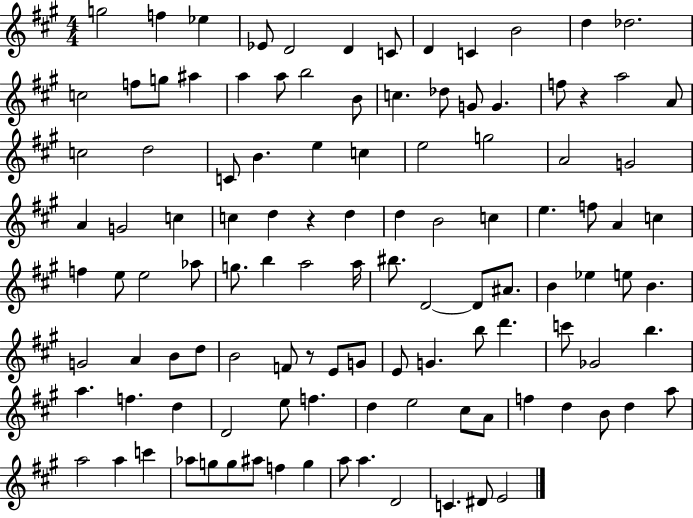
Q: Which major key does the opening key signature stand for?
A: A major